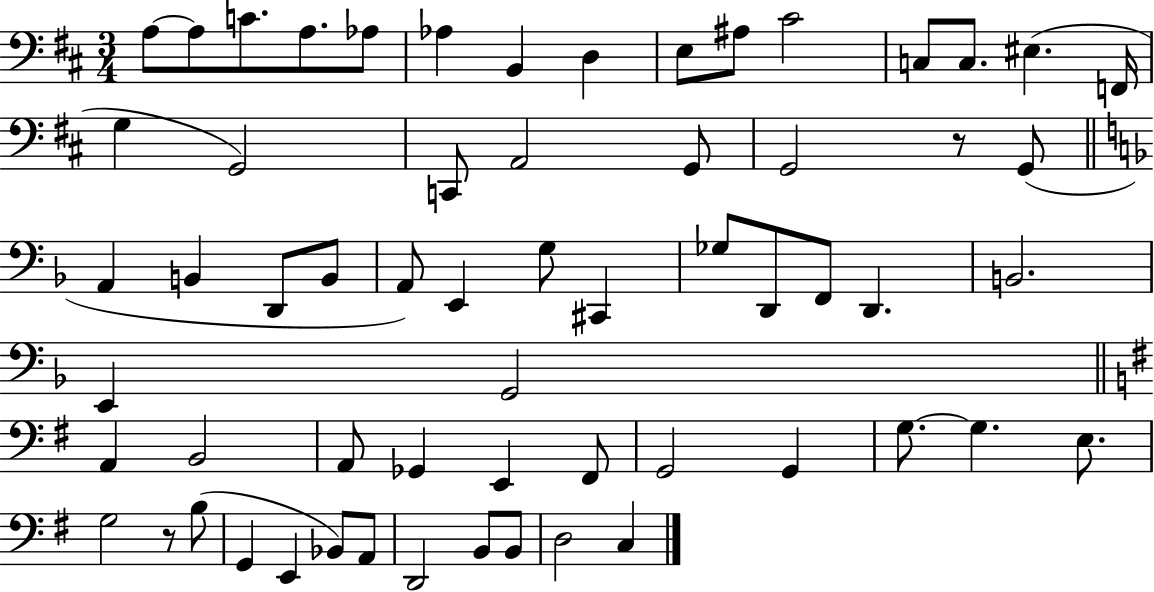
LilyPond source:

{
  \clef bass
  \numericTimeSignature
  \time 3/4
  \key d \major
  a8~ a8 c'8. a8. aes8 | aes4 b,4 d4 | e8 ais8 cis'2 | c8 c8. eis4.( f,16 | \break g4 g,2) | c,8 a,2 g,8 | g,2 r8 g,8( | \bar "||" \break \key f \major a,4 b,4 d,8 b,8 | a,8) e,4 g8 cis,4 | ges8 d,8 f,8 d,4. | b,2. | \break e,4 g,2 | \bar "||" \break \key e \minor a,4 b,2 | a,8 ges,4 e,4 fis,8 | g,2 g,4 | g8.~ g4. e8. | \break g2 r8 b8( | g,4 e,4 bes,8) a,8 | d,2 b,8 b,8 | d2 c4 | \break \bar "|."
}